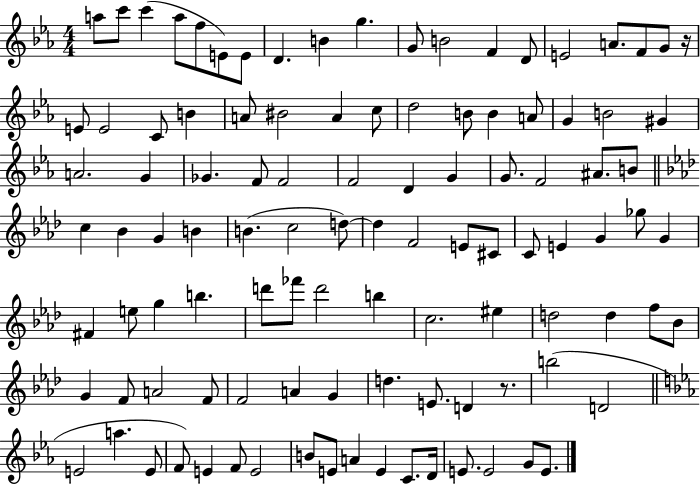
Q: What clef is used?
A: treble